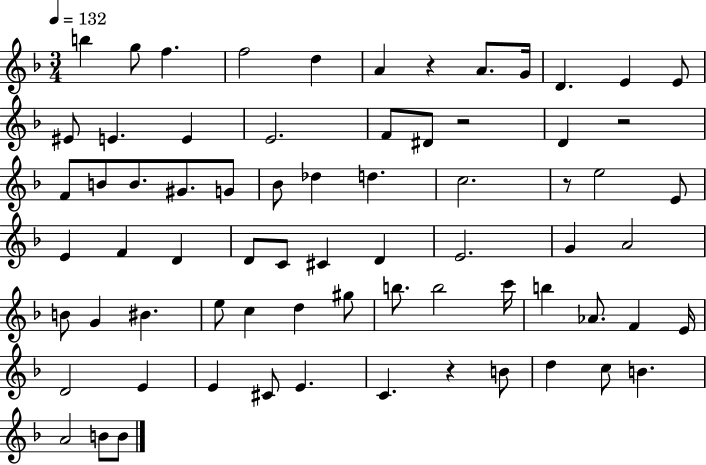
X:1
T:
M:3/4
L:1/8
Q:1/4=132
K:F
=b2 g f3 | f4 d2 | A2 z2 A3/2 G/2 | D3 E2 E |
^E =E3 =E2 | E6 | F ^D z4 | D2 z4 |
F =B =B3/2 ^G3/2 =G | B _d2 =d3 | c6 | z e4 E |
E2 F2 D2 | D C ^C2 D2 | E6 | G2 A4 |
=B G2 ^B3 | e c2 d2 ^g | =b3/2 =b4 c'/2 | =b2 _A3/2 F2 E/2 |
D4 E2 | E2 ^C E3 | C3 z2 =B | d2 c =B3 |
A4 =B =B |]